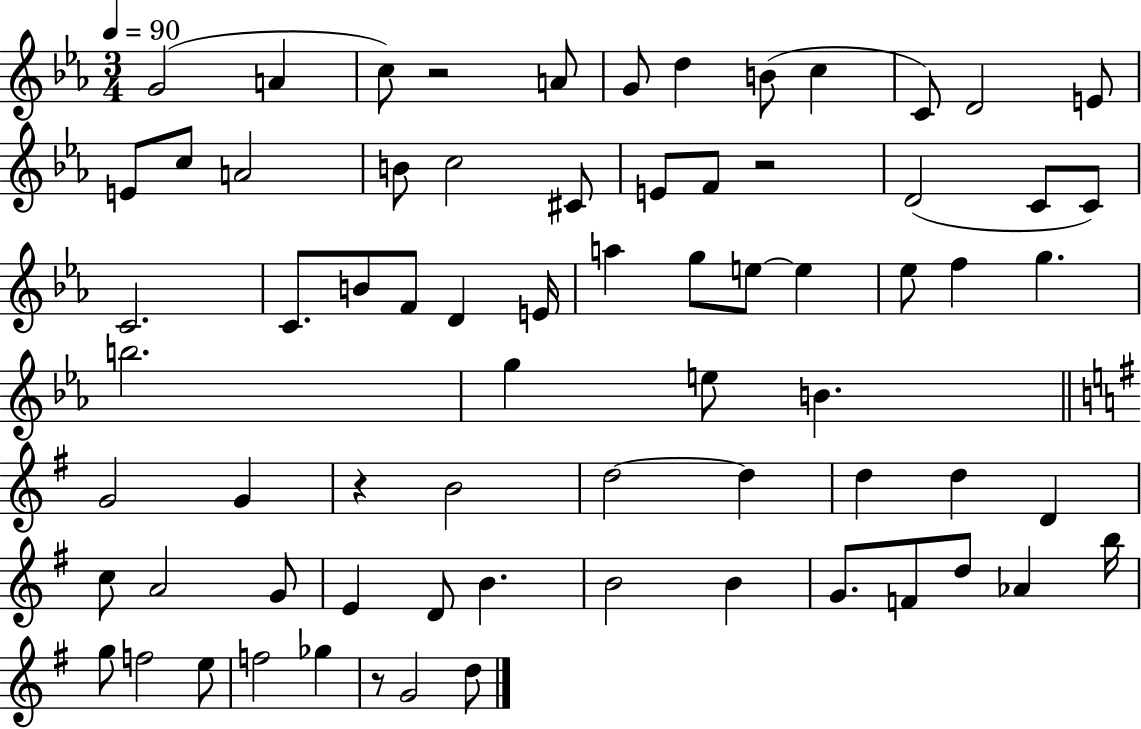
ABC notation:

X:1
T:
M:3/4
L:1/8
Q:1/4=90
K:Eb
(G4 =A2 | c) z4 =A | G d2 (=B c2 | C) D4 =E |
=E c =A4 | =B c4 ^C | =E F z4 | (D4 C C) |
C6 | C3/2 =B F D2 =E/2 | =a2 g =e- =e2 | e f2 g3 |
=b6 | g2 =e =B3 ||
K:Em
G4 G2 | z2 B4 | d4- d2 | d2 d2 D2 |
c A4 G | E2 D B3 | B4 B2 | G3/2 =F d _A2 b/2 |
g =f4 e | =f4 _g2 | z G4 d |]